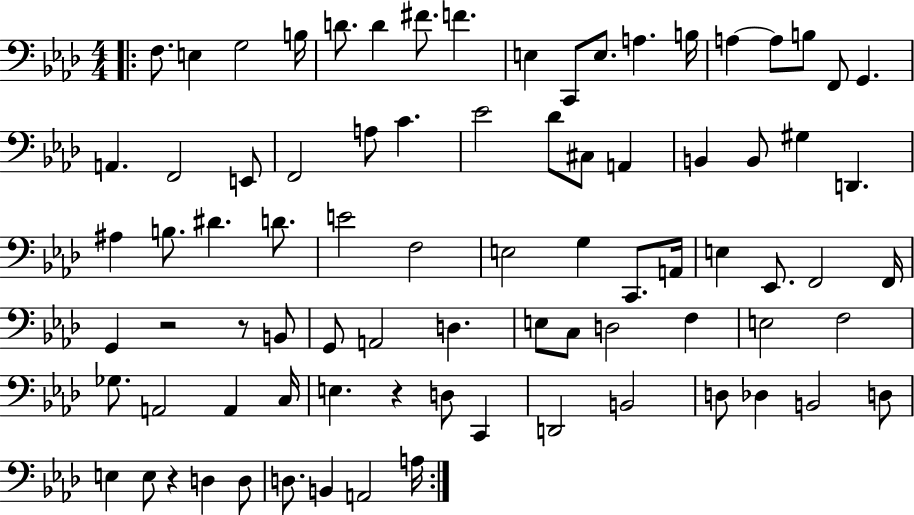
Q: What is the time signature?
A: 4/4